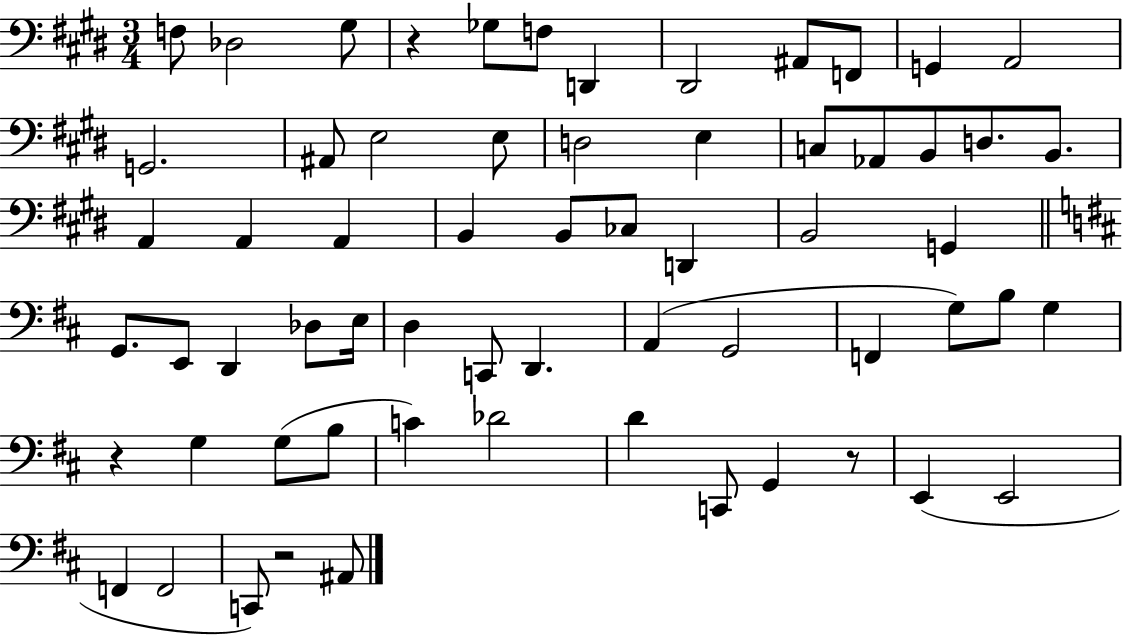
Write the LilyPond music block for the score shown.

{
  \clef bass
  \numericTimeSignature
  \time 3/4
  \key e \major
  f8 des2 gis8 | r4 ges8 f8 d,4 | dis,2 ais,8 f,8 | g,4 a,2 | \break g,2. | ais,8 e2 e8 | d2 e4 | c8 aes,8 b,8 d8. b,8. | \break a,4 a,4 a,4 | b,4 b,8 ces8 d,4 | b,2 g,4 | \bar "||" \break \key d \major g,8. e,8 d,4 des8 e16 | d4 c,8 d,4. | a,4( g,2 | f,4 g8) b8 g4 | \break r4 g4 g8( b8 | c'4) des'2 | d'4 c,8 g,4 r8 | e,4( e,2 | \break f,4 f,2 | c,8) r2 ais,8 | \bar "|."
}